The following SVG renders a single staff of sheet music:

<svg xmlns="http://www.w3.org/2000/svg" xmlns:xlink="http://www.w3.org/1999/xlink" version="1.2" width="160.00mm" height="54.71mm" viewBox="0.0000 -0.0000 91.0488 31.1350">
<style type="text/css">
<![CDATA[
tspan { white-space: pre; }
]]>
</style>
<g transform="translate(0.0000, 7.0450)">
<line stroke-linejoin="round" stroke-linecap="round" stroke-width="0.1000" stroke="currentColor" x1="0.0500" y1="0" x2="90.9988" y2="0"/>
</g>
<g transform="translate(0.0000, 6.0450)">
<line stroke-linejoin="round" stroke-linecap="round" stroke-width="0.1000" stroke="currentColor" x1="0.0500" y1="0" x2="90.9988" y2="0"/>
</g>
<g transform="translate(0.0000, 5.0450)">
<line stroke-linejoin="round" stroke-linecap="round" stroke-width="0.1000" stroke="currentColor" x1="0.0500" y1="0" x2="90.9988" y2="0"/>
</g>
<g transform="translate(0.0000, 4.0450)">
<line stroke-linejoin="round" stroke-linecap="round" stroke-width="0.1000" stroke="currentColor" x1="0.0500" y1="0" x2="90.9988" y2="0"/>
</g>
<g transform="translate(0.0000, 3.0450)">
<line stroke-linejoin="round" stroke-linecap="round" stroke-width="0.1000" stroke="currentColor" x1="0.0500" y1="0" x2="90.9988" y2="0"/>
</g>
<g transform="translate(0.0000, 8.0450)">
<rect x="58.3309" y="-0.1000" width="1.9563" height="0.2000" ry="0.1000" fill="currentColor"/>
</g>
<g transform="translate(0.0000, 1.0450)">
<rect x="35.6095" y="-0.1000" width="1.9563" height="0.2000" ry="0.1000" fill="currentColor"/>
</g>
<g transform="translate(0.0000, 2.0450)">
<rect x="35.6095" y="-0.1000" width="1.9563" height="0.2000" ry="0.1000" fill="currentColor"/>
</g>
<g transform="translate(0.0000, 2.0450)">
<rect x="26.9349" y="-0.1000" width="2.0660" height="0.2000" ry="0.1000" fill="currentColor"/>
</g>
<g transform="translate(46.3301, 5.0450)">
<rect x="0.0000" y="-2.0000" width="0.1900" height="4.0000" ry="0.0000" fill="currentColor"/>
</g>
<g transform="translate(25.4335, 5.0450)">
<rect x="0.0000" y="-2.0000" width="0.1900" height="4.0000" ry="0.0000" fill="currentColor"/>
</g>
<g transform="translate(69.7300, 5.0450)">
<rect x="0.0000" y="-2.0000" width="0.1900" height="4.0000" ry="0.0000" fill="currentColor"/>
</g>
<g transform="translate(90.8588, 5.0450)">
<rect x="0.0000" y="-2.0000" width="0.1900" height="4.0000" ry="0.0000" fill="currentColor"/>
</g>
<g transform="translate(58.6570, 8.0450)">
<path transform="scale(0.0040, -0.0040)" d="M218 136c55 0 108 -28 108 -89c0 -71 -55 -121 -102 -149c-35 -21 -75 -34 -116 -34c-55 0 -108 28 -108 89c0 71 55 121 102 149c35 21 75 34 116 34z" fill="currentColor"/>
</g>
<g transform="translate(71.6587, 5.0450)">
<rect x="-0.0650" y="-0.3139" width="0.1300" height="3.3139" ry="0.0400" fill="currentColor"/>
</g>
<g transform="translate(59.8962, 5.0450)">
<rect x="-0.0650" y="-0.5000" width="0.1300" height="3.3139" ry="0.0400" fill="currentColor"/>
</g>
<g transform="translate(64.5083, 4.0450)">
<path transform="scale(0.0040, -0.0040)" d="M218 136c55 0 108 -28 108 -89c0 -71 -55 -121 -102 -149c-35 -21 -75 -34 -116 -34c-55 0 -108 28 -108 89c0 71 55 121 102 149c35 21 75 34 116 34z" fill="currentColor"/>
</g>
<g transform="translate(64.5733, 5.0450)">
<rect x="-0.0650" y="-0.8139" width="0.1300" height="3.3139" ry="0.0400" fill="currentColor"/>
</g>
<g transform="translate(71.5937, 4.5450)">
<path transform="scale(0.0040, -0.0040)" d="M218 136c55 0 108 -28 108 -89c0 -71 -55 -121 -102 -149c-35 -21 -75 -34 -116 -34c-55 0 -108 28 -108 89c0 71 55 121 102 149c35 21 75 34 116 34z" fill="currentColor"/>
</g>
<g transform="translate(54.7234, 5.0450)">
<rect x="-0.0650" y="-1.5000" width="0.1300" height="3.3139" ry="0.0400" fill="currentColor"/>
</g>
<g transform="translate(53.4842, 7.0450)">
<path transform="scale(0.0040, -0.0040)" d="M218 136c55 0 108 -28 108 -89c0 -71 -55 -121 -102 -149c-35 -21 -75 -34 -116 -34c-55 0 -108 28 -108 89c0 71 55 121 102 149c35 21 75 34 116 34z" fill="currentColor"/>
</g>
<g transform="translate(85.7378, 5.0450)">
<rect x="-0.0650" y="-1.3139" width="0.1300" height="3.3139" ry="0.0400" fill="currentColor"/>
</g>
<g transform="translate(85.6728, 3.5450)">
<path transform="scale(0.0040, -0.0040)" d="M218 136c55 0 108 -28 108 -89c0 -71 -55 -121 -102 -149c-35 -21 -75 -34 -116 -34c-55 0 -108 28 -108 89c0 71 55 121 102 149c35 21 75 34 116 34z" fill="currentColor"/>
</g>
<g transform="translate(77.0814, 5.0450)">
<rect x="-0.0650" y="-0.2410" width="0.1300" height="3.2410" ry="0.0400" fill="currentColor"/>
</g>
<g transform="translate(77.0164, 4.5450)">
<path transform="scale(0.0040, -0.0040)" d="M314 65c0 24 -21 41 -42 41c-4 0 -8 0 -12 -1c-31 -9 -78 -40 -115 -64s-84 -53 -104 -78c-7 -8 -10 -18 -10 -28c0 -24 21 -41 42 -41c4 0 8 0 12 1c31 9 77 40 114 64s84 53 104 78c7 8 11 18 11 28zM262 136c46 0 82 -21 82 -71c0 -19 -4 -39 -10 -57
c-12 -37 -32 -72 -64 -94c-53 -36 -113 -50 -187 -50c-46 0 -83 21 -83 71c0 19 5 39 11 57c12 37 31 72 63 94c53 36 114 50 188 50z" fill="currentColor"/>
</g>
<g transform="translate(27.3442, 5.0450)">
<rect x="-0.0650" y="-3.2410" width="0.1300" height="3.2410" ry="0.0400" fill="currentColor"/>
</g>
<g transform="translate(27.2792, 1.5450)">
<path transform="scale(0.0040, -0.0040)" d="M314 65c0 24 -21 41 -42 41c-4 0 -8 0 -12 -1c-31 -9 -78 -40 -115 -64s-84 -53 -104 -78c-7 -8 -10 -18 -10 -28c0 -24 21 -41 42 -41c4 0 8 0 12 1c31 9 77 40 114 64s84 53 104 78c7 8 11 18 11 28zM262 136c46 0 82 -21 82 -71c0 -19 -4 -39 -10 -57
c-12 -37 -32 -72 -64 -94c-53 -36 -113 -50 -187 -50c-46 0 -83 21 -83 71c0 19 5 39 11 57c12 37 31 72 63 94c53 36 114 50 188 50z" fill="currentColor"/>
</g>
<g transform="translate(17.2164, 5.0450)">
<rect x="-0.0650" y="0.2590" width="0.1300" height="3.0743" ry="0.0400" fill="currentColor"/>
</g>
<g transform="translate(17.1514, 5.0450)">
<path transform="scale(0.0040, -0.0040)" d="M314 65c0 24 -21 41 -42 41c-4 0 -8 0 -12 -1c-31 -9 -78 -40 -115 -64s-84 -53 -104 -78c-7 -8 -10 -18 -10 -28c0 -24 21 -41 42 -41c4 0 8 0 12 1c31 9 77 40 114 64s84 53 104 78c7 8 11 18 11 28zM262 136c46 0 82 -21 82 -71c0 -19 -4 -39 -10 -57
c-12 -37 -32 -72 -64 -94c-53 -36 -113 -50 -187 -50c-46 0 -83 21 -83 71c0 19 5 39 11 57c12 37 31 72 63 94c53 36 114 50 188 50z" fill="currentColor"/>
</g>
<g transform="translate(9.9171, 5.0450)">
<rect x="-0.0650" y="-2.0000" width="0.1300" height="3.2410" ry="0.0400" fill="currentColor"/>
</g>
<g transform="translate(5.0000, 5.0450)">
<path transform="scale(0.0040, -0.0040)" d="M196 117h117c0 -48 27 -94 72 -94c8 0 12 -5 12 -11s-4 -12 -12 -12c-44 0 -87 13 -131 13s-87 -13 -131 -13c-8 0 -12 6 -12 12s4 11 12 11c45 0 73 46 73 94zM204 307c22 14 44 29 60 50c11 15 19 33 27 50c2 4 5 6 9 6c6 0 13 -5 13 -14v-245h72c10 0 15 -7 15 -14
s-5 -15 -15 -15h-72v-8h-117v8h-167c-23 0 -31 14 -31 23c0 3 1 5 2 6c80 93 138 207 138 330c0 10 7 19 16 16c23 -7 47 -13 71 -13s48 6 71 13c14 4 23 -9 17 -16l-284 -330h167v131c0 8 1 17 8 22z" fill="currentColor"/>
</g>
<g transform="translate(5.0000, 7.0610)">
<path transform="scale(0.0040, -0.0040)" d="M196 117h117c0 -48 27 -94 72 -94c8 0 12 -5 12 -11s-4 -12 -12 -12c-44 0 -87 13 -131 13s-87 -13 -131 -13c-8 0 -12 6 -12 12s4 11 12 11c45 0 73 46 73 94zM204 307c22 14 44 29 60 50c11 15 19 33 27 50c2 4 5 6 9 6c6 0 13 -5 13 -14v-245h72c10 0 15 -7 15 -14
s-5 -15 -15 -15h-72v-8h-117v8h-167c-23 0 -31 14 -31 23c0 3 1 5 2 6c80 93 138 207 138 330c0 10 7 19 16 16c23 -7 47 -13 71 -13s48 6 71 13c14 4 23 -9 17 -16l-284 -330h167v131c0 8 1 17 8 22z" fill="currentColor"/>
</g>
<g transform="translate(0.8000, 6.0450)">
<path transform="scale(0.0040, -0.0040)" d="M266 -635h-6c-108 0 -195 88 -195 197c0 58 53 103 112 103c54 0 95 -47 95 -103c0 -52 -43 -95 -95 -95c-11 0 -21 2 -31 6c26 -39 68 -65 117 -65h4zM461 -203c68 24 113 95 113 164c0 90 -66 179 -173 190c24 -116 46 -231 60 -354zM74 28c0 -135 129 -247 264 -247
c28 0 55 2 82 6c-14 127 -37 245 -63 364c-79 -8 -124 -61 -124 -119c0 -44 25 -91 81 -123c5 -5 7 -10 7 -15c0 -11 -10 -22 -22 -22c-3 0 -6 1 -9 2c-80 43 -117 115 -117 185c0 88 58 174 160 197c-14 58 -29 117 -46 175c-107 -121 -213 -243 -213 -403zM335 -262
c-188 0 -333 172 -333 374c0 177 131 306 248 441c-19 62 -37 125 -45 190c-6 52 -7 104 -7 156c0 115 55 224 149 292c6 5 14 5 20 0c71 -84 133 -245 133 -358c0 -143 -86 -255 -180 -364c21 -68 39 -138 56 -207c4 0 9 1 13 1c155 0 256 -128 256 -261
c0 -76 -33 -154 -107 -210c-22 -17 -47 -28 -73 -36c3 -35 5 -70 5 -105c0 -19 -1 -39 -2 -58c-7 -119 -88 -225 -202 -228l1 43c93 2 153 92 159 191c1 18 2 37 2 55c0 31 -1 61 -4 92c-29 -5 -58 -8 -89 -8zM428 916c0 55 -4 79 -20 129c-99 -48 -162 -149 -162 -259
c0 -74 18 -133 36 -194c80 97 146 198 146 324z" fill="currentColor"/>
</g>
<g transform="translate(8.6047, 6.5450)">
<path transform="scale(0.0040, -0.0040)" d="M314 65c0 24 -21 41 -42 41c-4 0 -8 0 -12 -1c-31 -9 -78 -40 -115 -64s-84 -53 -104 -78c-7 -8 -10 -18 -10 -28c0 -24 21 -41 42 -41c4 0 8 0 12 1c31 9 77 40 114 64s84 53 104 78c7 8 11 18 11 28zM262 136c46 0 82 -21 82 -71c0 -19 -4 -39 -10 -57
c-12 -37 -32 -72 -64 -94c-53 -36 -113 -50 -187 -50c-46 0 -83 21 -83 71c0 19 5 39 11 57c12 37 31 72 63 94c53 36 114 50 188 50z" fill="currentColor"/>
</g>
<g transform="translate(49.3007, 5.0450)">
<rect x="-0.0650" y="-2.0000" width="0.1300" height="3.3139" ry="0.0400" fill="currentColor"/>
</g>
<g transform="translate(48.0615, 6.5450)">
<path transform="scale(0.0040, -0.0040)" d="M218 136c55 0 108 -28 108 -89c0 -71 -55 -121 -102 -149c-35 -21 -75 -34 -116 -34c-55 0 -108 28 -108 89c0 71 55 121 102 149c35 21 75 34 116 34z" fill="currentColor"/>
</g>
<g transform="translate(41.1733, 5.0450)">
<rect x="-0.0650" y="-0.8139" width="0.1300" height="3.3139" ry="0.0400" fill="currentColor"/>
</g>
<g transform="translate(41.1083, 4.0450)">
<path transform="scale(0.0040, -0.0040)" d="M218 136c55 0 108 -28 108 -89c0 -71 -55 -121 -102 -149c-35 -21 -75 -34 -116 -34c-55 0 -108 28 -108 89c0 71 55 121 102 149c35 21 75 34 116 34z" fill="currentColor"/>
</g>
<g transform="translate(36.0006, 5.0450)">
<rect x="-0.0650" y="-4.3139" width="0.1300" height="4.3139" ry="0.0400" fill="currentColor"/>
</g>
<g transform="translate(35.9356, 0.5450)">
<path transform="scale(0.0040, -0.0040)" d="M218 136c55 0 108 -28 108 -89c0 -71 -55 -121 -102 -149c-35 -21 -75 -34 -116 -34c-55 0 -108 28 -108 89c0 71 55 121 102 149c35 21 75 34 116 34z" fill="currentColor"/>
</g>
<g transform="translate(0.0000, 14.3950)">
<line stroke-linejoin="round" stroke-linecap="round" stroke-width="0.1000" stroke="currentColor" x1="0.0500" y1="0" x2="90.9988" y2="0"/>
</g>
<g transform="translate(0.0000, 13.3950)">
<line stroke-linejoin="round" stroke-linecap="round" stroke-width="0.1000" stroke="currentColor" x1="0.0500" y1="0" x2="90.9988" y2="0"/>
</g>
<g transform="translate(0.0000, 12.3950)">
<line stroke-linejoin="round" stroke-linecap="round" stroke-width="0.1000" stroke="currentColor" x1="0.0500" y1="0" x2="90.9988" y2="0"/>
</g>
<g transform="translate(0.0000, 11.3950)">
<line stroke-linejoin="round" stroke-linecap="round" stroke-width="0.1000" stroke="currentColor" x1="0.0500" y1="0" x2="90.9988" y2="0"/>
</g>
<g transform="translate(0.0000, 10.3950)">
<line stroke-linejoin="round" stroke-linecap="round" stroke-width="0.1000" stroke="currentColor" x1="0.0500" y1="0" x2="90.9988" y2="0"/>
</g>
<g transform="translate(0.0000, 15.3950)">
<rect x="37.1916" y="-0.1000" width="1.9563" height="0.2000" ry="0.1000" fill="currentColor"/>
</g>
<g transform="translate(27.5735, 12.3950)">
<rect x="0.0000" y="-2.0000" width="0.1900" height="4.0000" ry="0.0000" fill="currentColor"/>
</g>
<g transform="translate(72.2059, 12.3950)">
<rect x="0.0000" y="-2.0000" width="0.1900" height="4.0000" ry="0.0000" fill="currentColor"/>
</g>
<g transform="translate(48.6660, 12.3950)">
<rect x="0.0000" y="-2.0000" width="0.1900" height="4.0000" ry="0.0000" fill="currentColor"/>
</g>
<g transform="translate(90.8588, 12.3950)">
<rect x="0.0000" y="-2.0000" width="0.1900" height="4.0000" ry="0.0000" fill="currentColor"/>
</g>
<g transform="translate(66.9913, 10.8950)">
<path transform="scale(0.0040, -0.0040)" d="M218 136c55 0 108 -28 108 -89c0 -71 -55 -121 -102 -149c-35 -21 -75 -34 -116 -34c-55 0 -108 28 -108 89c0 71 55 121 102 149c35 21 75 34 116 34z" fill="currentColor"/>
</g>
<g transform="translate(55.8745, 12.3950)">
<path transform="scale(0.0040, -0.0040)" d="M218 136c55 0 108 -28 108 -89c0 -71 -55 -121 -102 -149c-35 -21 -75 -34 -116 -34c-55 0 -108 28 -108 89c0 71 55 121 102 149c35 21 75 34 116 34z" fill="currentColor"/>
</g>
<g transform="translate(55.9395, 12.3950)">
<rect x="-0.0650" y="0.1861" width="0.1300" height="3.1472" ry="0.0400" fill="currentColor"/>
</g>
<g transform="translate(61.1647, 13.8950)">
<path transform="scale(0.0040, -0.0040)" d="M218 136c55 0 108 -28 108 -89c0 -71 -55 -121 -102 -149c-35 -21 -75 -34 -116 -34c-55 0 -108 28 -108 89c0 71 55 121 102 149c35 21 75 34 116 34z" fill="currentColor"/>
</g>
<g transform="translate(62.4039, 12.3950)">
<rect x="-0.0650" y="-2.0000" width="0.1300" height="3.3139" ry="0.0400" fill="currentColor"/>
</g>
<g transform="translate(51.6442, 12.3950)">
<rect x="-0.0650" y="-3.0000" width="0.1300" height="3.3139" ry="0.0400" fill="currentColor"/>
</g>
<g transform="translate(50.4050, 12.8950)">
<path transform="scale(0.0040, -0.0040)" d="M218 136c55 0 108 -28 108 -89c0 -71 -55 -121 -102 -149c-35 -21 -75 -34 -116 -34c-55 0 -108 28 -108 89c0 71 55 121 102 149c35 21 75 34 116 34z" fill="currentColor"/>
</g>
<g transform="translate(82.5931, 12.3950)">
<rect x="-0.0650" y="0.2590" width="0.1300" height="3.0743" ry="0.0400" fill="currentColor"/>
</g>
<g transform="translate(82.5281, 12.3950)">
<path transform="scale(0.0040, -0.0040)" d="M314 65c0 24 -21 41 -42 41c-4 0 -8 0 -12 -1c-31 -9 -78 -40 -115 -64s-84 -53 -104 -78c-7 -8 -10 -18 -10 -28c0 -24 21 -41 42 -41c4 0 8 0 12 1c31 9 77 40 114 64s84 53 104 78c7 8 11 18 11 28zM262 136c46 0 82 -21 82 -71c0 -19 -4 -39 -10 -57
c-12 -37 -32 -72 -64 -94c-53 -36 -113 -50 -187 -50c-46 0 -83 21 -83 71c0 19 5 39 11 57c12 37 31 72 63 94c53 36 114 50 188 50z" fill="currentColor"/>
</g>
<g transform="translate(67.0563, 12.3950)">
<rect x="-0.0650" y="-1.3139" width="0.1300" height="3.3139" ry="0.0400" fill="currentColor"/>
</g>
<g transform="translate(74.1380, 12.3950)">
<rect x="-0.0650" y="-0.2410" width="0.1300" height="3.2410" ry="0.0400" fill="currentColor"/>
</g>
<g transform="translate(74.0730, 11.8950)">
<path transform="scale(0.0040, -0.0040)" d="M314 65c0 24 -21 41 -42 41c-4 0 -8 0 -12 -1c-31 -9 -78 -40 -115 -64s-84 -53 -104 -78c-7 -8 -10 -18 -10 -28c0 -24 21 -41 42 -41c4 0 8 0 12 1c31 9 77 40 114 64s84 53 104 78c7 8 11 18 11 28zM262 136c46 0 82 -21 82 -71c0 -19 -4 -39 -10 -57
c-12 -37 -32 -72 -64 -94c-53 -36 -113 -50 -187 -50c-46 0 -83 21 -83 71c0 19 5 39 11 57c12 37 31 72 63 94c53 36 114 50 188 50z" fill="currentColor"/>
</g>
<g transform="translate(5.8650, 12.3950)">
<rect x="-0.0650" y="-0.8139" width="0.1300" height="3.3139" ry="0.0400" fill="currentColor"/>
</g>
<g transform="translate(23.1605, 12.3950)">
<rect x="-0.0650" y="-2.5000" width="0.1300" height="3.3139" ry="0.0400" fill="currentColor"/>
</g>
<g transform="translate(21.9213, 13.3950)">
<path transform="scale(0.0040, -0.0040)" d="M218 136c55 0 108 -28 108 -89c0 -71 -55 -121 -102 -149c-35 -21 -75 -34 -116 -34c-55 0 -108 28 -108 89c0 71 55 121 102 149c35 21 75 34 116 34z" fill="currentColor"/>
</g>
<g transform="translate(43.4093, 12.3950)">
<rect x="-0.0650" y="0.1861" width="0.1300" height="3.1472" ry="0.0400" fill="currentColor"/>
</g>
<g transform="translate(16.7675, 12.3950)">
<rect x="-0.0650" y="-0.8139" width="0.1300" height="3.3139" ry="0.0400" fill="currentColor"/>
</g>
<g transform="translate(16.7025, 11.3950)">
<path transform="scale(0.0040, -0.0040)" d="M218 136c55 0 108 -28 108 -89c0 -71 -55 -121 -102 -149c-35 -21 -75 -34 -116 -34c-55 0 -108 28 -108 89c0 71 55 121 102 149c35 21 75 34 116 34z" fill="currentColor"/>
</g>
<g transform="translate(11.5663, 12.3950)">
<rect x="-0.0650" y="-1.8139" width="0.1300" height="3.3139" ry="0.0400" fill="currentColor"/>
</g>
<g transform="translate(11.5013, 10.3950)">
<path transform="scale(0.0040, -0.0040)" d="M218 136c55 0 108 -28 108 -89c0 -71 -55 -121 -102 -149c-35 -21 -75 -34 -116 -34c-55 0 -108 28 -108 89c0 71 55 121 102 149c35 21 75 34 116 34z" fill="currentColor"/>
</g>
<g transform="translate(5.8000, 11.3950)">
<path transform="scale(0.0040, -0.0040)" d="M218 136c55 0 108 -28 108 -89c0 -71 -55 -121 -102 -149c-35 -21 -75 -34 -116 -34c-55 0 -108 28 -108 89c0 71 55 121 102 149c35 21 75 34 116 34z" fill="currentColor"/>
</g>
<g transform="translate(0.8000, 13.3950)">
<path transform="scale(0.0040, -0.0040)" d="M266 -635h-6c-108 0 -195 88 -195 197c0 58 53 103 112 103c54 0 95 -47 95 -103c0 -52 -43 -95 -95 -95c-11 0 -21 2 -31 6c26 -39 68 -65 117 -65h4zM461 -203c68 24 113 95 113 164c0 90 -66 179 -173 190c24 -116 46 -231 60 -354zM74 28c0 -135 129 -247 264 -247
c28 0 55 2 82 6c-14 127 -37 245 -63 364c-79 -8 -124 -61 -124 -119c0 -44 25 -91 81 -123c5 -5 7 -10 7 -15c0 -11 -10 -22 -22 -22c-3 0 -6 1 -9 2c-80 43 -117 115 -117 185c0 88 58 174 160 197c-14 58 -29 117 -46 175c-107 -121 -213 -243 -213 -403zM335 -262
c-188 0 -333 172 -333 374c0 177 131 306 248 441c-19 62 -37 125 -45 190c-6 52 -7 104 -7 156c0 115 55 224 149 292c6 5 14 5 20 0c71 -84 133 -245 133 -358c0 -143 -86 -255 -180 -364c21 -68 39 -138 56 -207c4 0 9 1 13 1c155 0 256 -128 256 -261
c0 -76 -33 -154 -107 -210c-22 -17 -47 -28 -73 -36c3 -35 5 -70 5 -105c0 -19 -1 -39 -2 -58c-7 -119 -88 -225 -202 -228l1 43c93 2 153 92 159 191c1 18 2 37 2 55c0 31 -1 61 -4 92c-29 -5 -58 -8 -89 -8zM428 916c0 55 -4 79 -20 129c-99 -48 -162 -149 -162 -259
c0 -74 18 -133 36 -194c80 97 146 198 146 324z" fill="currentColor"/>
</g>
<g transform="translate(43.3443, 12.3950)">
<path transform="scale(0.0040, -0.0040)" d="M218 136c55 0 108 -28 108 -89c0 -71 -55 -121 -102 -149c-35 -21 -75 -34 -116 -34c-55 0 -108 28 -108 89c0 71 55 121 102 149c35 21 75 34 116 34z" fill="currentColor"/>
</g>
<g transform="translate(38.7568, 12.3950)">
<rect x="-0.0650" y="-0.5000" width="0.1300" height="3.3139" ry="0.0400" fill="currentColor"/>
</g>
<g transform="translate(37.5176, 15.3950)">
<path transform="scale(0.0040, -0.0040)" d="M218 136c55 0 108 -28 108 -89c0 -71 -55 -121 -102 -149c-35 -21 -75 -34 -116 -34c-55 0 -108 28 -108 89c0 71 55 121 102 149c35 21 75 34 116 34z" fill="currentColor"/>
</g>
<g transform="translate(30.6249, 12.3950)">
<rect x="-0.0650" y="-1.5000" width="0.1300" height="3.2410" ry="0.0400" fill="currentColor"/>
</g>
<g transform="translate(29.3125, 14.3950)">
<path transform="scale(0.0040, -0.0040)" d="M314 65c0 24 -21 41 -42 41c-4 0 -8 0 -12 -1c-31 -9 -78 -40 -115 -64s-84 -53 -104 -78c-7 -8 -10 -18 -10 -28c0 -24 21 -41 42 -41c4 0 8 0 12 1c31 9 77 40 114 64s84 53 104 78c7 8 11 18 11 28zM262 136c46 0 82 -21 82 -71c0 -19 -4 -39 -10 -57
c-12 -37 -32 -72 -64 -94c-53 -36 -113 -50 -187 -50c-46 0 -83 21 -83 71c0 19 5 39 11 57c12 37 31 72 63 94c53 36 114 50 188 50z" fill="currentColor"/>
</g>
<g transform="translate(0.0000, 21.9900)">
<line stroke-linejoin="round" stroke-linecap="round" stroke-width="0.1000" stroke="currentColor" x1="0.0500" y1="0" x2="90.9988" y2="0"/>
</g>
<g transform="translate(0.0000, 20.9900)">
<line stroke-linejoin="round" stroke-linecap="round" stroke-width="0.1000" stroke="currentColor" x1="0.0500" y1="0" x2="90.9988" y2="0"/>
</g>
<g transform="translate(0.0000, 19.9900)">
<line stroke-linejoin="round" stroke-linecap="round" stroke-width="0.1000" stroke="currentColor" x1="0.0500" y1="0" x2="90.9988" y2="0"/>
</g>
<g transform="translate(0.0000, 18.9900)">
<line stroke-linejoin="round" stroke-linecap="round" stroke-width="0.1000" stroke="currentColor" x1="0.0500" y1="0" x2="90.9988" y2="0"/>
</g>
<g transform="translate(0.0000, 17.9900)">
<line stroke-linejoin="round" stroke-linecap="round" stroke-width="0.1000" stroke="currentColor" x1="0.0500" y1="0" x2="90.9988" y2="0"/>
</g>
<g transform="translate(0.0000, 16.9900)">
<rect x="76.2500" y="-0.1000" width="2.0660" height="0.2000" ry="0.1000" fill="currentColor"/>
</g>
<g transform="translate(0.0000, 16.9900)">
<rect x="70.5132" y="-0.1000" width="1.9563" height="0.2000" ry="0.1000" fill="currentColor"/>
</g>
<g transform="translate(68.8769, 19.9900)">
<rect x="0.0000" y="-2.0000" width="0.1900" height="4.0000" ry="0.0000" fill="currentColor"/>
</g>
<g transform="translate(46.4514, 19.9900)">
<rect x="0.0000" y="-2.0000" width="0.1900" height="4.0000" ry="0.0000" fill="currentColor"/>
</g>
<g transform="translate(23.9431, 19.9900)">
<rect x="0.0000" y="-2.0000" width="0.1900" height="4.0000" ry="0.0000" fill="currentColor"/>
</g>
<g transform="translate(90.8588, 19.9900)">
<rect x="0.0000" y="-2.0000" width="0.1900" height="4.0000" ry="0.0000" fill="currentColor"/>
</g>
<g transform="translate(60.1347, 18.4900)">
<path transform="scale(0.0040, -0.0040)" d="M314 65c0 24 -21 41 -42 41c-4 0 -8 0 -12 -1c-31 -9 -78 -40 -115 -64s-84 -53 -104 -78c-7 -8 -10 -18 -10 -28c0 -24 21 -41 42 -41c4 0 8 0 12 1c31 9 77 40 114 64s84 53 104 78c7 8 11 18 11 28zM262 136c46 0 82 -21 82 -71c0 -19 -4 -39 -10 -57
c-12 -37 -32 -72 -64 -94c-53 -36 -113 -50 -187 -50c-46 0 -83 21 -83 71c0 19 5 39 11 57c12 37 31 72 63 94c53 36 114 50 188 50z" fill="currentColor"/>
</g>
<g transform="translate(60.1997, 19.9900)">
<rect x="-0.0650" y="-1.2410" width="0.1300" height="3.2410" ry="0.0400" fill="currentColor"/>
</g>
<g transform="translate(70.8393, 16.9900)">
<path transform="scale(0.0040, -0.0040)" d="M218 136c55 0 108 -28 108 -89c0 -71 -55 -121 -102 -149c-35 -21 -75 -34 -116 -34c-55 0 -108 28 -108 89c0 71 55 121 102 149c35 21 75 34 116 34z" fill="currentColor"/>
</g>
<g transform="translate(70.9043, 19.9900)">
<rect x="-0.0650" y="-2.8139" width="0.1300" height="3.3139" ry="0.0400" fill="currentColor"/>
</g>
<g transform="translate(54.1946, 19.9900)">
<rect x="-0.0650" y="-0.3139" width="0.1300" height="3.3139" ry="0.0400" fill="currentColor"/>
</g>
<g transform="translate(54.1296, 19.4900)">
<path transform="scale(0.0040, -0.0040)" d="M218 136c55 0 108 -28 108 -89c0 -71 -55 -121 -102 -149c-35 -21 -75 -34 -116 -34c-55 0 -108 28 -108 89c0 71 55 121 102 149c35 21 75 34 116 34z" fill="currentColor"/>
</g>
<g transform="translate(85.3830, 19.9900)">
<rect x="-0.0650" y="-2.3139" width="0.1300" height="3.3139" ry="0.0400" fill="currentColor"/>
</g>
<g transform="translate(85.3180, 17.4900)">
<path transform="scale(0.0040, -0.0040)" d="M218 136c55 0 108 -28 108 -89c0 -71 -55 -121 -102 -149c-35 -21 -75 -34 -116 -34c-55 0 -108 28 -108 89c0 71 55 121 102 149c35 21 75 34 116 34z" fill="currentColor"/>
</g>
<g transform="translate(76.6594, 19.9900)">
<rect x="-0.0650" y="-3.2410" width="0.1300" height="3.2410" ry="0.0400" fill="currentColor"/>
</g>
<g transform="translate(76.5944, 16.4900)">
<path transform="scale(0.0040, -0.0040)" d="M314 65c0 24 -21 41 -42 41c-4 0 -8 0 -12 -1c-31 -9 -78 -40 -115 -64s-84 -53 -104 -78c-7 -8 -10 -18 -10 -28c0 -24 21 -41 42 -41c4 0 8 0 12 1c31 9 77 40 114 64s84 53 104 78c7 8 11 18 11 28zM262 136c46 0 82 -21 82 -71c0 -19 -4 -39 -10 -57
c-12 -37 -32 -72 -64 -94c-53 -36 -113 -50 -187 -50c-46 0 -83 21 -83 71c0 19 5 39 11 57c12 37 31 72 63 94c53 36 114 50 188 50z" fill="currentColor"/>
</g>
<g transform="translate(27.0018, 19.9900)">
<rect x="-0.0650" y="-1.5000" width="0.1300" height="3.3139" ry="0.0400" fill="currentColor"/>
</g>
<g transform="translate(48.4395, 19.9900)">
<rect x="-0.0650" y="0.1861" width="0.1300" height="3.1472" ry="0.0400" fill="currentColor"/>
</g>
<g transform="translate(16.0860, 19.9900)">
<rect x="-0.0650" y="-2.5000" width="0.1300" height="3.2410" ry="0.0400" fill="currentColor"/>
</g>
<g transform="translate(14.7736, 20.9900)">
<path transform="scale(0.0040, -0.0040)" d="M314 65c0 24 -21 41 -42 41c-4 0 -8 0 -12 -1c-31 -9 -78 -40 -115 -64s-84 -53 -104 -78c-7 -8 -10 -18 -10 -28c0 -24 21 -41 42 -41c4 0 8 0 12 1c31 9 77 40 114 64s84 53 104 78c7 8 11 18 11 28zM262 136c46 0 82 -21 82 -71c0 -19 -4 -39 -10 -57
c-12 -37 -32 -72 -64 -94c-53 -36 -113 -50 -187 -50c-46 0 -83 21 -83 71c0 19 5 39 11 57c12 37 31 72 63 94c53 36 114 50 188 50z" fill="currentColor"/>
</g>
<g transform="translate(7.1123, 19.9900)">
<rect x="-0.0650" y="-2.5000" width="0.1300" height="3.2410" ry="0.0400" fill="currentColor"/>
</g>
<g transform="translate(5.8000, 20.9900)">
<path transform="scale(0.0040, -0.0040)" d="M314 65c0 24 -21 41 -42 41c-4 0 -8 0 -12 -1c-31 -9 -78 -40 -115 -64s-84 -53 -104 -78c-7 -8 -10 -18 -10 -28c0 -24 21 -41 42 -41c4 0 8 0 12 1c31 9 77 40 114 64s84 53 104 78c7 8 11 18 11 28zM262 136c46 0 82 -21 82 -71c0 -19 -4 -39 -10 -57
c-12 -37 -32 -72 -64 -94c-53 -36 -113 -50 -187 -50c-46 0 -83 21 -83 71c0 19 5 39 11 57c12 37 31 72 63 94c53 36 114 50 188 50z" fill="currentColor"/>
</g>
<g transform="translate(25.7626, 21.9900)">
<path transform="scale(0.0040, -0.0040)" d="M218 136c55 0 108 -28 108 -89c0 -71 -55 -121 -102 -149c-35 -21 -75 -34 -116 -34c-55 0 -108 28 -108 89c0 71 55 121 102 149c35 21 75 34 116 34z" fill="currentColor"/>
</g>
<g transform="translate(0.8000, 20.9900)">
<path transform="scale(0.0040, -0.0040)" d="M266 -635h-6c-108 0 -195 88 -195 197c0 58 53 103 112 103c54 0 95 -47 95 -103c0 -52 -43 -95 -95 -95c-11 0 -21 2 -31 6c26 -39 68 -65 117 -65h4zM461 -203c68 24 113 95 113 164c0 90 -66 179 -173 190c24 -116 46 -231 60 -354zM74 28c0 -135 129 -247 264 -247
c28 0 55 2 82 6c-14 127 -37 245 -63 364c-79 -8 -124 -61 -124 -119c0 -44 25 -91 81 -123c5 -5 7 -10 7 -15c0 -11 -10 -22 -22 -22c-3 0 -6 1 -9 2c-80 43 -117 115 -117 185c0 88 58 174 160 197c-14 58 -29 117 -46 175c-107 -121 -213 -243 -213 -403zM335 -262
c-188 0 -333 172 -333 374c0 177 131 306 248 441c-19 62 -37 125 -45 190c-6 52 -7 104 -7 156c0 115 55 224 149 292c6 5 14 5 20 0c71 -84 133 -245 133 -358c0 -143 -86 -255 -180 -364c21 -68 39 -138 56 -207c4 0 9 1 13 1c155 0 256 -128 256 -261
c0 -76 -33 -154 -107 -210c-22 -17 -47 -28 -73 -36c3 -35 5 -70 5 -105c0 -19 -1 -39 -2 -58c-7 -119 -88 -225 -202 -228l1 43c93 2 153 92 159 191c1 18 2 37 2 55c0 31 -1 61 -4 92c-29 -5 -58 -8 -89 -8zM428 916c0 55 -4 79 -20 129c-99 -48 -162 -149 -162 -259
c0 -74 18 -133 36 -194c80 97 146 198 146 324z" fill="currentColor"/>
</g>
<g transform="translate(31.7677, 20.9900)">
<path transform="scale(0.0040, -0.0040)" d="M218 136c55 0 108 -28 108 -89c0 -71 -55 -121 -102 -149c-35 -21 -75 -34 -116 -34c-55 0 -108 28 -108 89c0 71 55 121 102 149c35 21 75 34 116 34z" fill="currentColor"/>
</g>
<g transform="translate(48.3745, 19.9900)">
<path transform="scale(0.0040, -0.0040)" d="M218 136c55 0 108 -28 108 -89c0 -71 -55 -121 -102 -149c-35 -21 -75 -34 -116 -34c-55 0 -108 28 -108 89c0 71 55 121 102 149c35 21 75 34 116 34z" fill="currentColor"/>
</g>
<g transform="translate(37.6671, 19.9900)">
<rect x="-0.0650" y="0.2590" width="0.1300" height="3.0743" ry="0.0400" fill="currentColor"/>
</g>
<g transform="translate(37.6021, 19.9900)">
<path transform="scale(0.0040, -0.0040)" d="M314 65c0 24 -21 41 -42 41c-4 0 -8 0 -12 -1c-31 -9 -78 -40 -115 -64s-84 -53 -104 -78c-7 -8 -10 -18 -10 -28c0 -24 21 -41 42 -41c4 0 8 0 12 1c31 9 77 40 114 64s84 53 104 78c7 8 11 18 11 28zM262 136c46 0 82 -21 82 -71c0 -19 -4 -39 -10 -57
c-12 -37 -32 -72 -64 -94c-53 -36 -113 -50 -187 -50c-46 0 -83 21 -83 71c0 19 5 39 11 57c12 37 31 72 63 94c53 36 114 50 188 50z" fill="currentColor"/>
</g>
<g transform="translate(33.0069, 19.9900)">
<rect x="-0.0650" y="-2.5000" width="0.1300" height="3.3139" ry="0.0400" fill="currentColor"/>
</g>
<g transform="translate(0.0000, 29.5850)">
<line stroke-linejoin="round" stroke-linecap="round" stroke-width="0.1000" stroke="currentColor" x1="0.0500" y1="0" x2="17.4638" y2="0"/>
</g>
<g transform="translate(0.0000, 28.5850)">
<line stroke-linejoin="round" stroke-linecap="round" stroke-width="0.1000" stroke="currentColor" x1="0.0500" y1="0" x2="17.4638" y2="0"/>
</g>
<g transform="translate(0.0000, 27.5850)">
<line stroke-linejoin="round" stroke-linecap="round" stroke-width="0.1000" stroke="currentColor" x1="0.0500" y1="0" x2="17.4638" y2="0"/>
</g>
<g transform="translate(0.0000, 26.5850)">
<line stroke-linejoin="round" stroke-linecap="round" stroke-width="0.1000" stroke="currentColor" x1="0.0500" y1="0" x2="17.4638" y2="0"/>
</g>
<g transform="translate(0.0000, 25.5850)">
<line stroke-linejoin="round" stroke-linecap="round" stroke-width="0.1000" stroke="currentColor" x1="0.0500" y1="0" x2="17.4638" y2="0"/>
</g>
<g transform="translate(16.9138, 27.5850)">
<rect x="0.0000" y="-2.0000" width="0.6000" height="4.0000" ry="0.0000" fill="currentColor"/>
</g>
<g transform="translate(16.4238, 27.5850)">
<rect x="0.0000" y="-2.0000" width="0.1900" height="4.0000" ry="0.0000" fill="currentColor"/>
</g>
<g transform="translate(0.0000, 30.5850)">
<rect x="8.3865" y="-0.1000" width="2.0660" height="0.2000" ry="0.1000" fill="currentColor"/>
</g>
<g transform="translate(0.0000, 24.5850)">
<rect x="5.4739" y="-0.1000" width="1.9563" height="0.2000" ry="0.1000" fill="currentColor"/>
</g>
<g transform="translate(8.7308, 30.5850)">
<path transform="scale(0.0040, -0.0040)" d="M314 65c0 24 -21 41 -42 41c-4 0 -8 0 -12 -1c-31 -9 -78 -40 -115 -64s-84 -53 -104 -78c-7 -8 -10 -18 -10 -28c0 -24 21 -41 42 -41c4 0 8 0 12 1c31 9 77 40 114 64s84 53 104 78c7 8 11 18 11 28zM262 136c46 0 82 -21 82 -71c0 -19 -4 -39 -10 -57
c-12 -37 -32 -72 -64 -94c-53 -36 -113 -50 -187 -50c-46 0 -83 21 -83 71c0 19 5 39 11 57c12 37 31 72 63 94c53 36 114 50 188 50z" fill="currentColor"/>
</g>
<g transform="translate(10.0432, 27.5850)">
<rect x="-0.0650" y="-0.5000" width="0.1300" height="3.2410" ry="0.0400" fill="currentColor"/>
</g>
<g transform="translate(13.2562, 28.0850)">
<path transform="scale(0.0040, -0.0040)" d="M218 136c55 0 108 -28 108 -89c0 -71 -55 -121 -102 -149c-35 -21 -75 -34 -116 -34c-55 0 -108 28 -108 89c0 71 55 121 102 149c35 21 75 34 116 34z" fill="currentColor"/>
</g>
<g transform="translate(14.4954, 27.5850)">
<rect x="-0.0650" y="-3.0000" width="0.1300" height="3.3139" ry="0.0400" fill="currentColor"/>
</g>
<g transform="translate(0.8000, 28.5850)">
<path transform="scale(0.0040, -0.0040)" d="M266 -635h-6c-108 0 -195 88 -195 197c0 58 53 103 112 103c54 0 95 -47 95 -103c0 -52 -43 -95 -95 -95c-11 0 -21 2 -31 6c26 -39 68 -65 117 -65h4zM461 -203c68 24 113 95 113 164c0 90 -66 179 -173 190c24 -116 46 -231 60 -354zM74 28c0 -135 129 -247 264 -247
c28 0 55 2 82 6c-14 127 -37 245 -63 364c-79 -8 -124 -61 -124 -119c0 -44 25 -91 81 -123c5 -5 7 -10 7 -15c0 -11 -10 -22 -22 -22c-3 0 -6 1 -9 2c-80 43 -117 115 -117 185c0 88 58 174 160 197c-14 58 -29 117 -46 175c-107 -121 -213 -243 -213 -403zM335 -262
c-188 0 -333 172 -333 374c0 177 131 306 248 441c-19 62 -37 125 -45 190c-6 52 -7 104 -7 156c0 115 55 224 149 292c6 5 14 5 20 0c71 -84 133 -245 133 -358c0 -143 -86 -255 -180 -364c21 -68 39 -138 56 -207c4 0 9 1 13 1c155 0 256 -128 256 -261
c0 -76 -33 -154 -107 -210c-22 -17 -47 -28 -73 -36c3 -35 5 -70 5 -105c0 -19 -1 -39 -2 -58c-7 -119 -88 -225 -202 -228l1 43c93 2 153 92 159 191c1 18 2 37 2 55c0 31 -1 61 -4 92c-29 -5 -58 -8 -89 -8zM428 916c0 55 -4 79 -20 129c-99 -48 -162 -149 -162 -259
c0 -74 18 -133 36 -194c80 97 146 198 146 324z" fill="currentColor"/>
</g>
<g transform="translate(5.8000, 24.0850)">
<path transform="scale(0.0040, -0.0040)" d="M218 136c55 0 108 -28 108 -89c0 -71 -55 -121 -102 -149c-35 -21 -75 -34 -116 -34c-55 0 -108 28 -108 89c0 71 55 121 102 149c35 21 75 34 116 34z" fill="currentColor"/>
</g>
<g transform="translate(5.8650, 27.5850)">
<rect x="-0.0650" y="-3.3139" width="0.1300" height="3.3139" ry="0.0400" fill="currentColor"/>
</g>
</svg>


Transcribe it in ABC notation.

X:1
T:
M:4/4
L:1/8
K:C
F4 B4 | b4 d'2 d2 | F2 E2 C2 d2 | c2 c4 e2 |
d2 f2 d2 G2 | E4 C2 B2 | A2 B2 F2 e2 | c4 B4 |
G4 G4 | E2 G2 B4 | B2 c2 e4 | a2 b4 g2 |
b2 C4 A2 |]